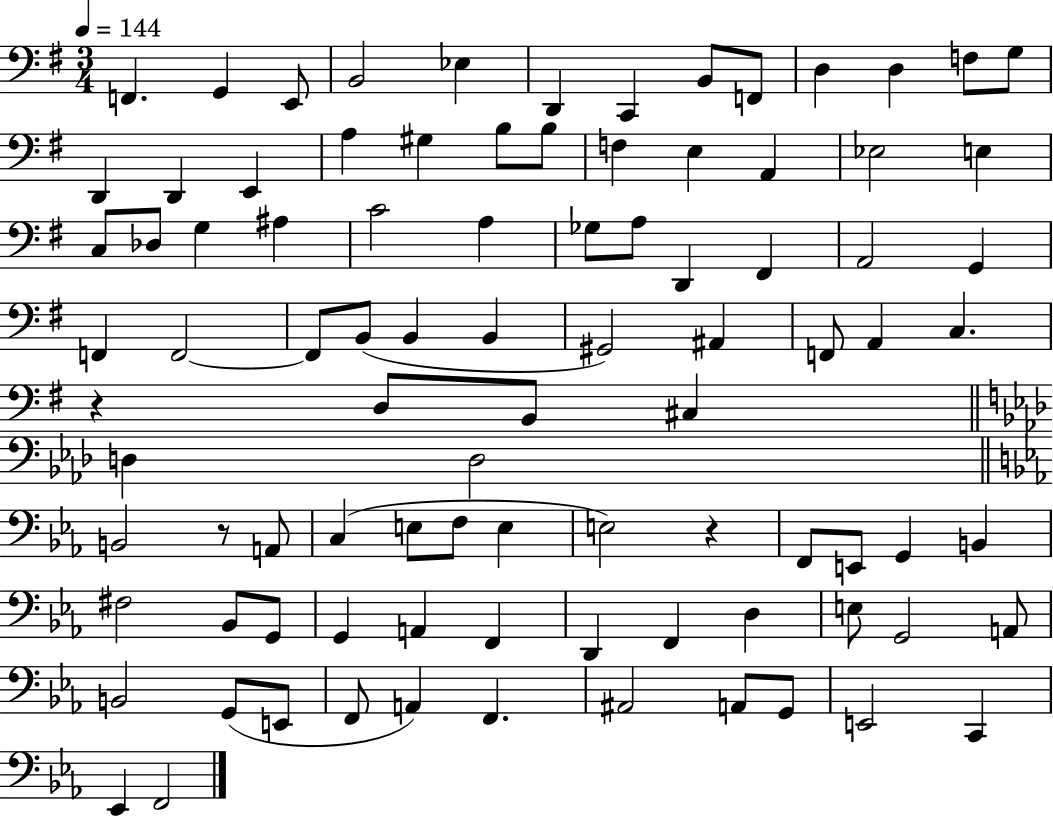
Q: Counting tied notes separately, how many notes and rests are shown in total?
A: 92